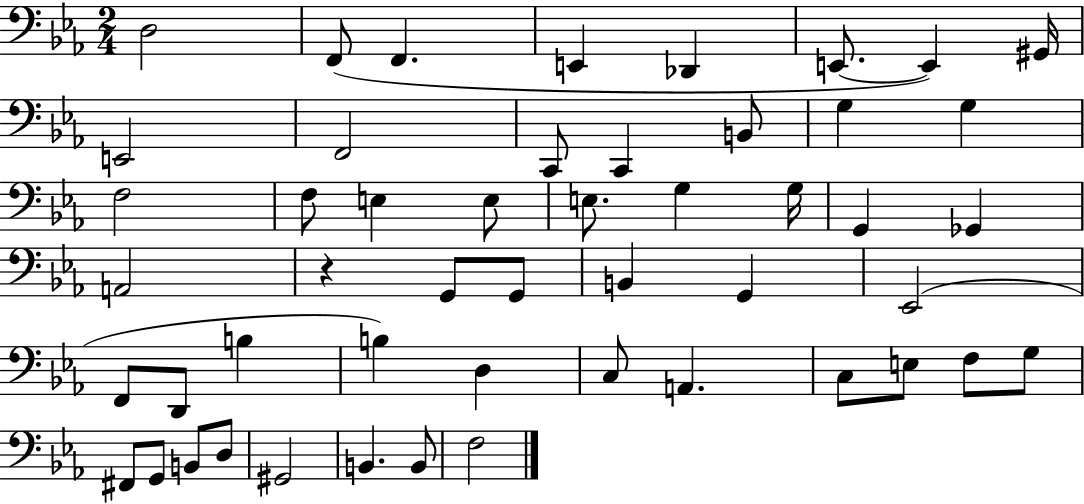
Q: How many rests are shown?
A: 1